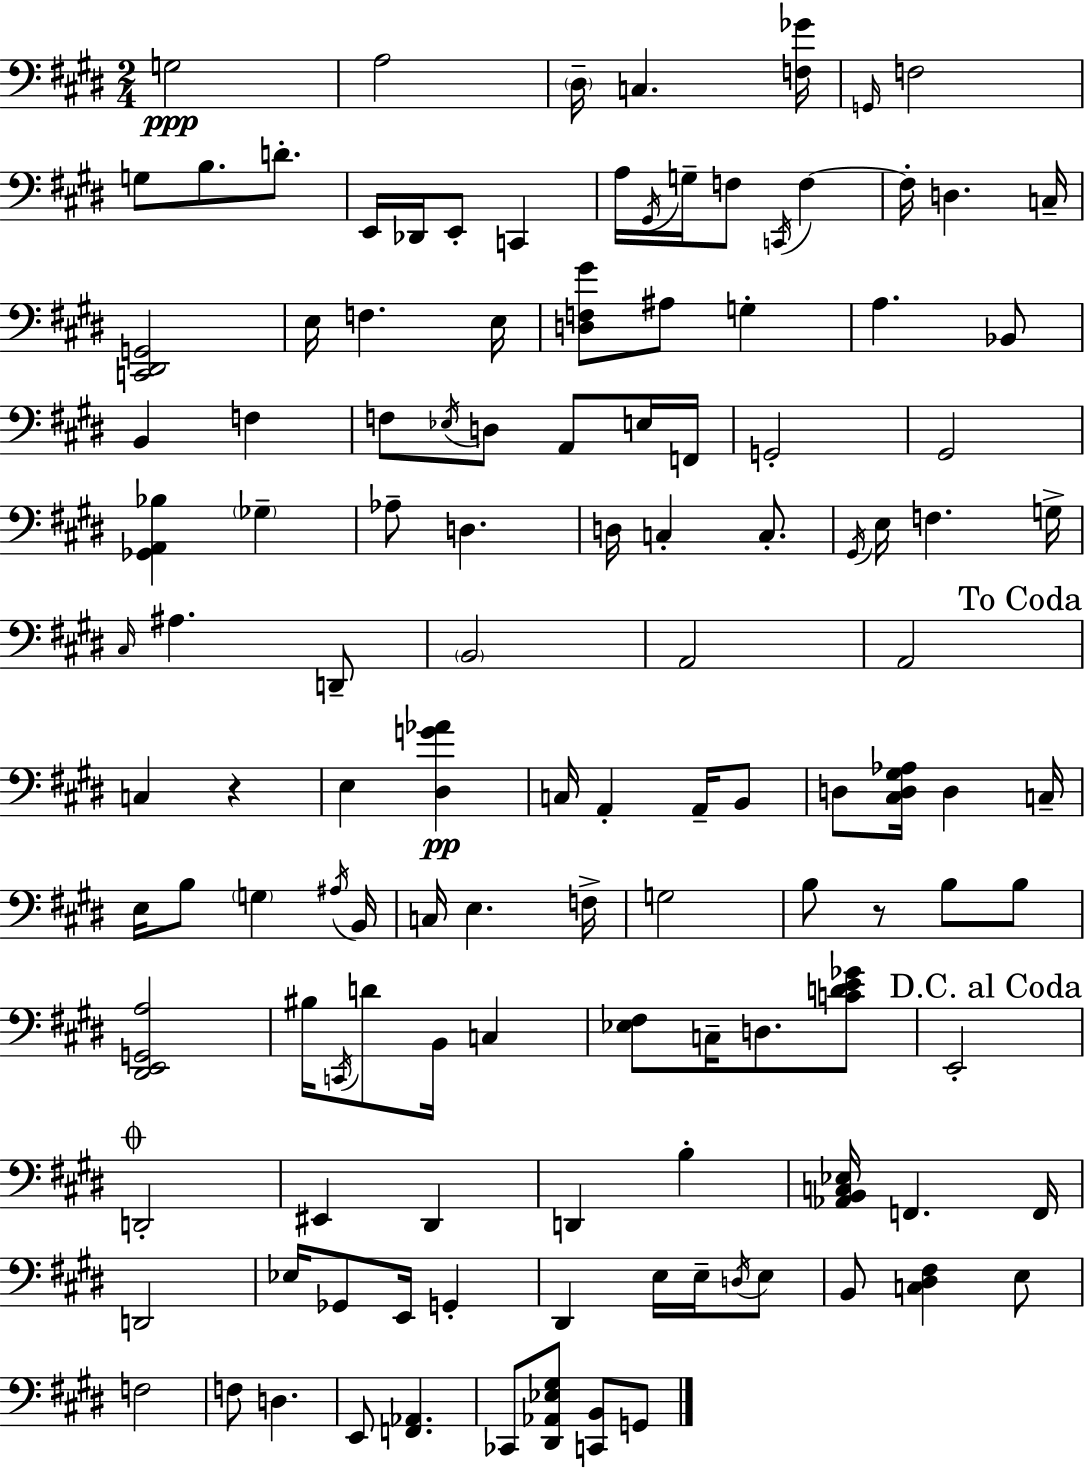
X:1
T:
M:2/4
L:1/8
K:E clef=bass
!ppp!=G,4 | A,4 | !tenuto!D,/2 =C,3 [=F,_G]/2 | {=G,,/2} =F,4 |
=G, B,3/2 .=D3/2 | E,,/2 _D,,/2 .E,, =C,,2 | A,/2 {/G,,/2} !tenuto!=G,/2 =F, {/=C,,/2} =F,2- | .=F,/2 =D,3 !tenuto!=C,/2 |
[=C,,D,,=G,,]4 | E,/2 =F,3 E,/2 | [=D,=F,G] ^A, .=G,2 | A,3 _B,, |
B,,2 =F,2 | =F, {/_E,/2} =D, A,, =E,/2 =F,,/2 | .=G,,4 | G,,4 |
[_G,,A,,_B,]2 !tenuto!_G,2 | !tenuto!_A, =D,3 | =D,/2 .=C,2 .=C,3/2 | {/G,,/2} E,/2 =F,3 !accent!=G,/2 |
{C,/2} ^A,3 !tenuto!=D,, | B,,4 | A,,4 | A,,4 "^To Coda"|
=C,2 z2 | E,2 !pp![D,=G_A]2 | =C,/2 .A,,2 !tenuto!A,,/2 B,, | =D, [C,=D,G,_A,]/2 =D,2 !tenuto!=C,/2 |
E,/2 B, =G,2 {/^A,/2} B,,/2 | =C,/2 E,3 !accent!=F,/2 | =G,4 | B, z B, B, |
[D,,E,,=G,,A,]4 | ^B,/2 {/=C,,/2} =D =B,,/2 =C,2 | [_E,F,] !tenuto!=C,/2 =D,3/2 [=C=D=E_G] | .E,,4 "^D.C. al Coda"|
!coda!.=D,,4 | ^E,,2 D,,2 | =D,,2 .B,2 | [_A,,B,,=C,_E,]/2 =F,,3 =F,,/2 |
=D,,4 | _E,/2 _G,, =E,,/2 .=G,,2 | D,,2 E,/2 !tenuto!E,/2 {/=D,/2} E, | B,, [=C,D,F,]2 E, |
=F,4 | =F, =D,3 | E,, [=F,,_A,,]3 | _C,, [D,,_A,,_E,G,] [=C,,B,,] =G,, |]